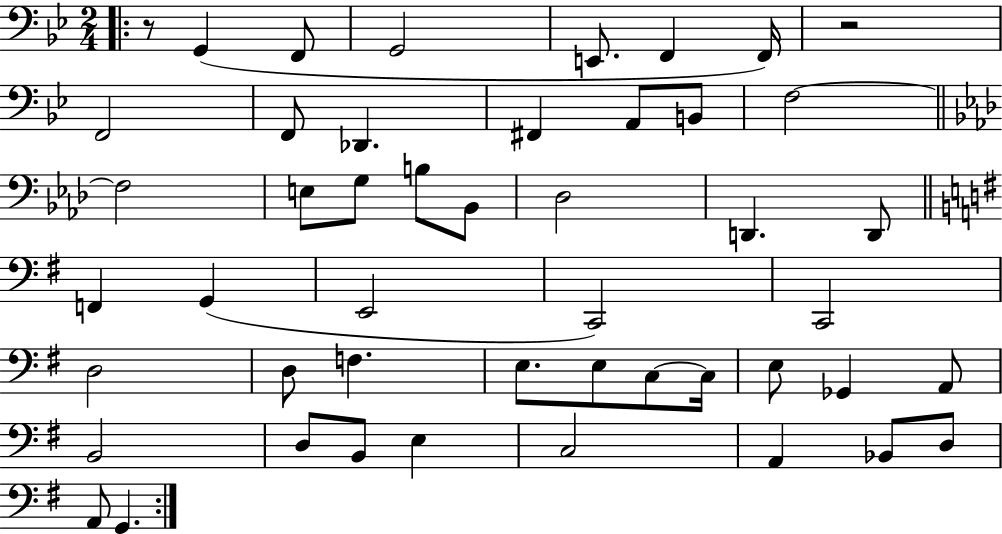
R/e G2/q F2/e G2/h E2/e. F2/q F2/s R/h F2/h F2/e Db2/q. F#2/q A2/e B2/e F3/h F3/h E3/e G3/e B3/e Bb2/e Db3/h D2/q. D2/e F2/q G2/q E2/h C2/h C2/h D3/h D3/e F3/q. E3/e. E3/e C3/e C3/s E3/e Gb2/q A2/e B2/h D3/e B2/e E3/q C3/h A2/q Bb2/e D3/e A2/e G2/q.